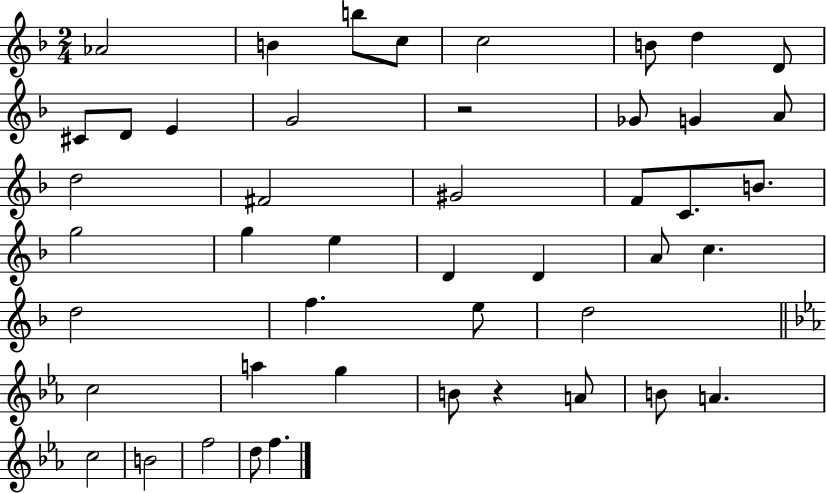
{
  \clef treble
  \numericTimeSignature
  \time 2/4
  \key f \major
  aes'2 | b'4 b''8 c''8 | c''2 | b'8 d''4 d'8 | \break cis'8 d'8 e'4 | g'2 | r2 | ges'8 g'4 a'8 | \break d''2 | fis'2 | gis'2 | f'8 c'8. b'8. | \break g''2 | g''4 e''4 | d'4 d'4 | a'8 c''4. | \break d''2 | f''4. e''8 | d''2 | \bar "||" \break \key ees \major c''2 | a''4 g''4 | b'8 r4 a'8 | b'8 a'4. | \break c''2 | b'2 | f''2 | d''8 f''4. | \break \bar "|."
}